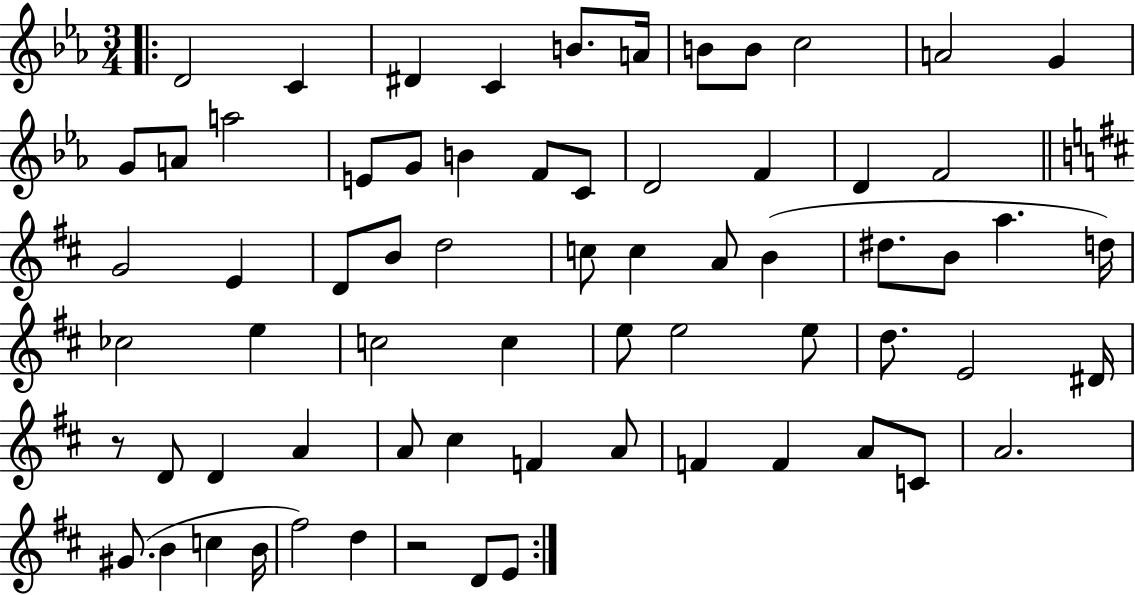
{
  \clef treble
  \numericTimeSignature
  \time 3/4
  \key ees \major
  \repeat volta 2 { \bar ".|:" d'2 c'4 | dis'4 c'4 b'8. a'16 | b'8 b'8 c''2 | a'2 g'4 | \break g'8 a'8 a''2 | e'8 g'8 b'4 f'8 c'8 | d'2 f'4 | d'4 f'2 | \break \bar "||" \break \key b \minor g'2 e'4 | d'8 b'8 d''2 | c''8 c''4 a'8 b'4( | dis''8. b'8 a''4. d''16) | \break ces''2 e''4 | c''2 c''4 | e''8 e''2 e''8 | d''8. e'2 dis'16 | \break r8 d'8 d'4 a'4 | a'8 cis''4 f'4 a'8 | f'4 f'4 a'8 c'8 | a'2. | \break gis'8.( b'4 c''4 b'16 | fis''2) d''4 | r2 d'8 e'8 | }
}